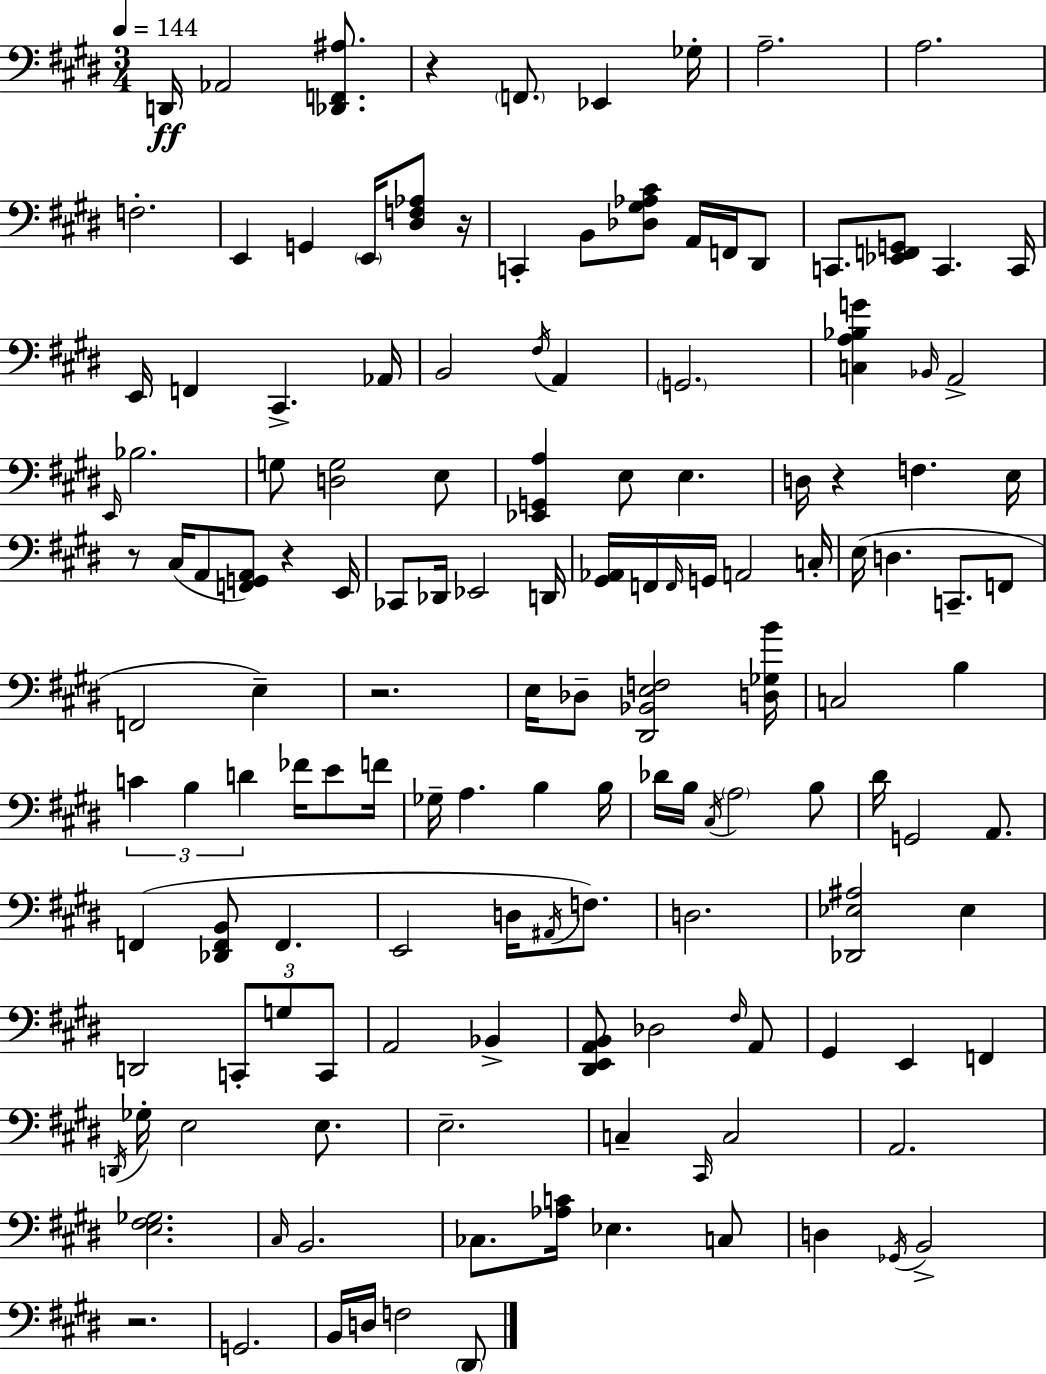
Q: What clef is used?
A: bass